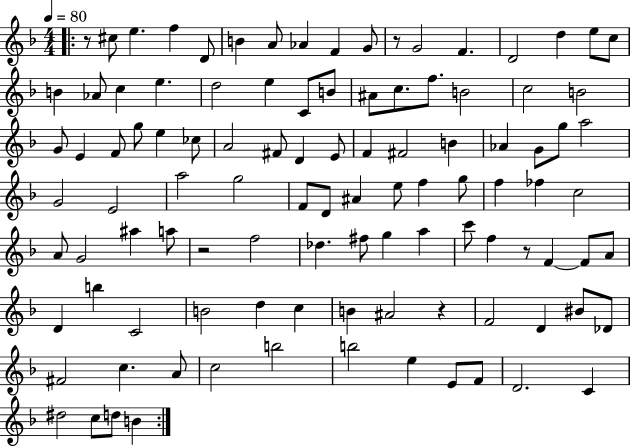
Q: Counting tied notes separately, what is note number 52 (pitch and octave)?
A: D4